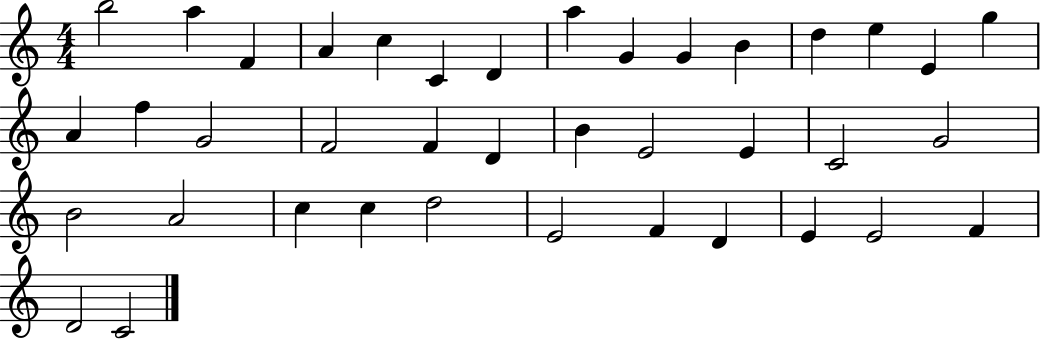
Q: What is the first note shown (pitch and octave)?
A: B5